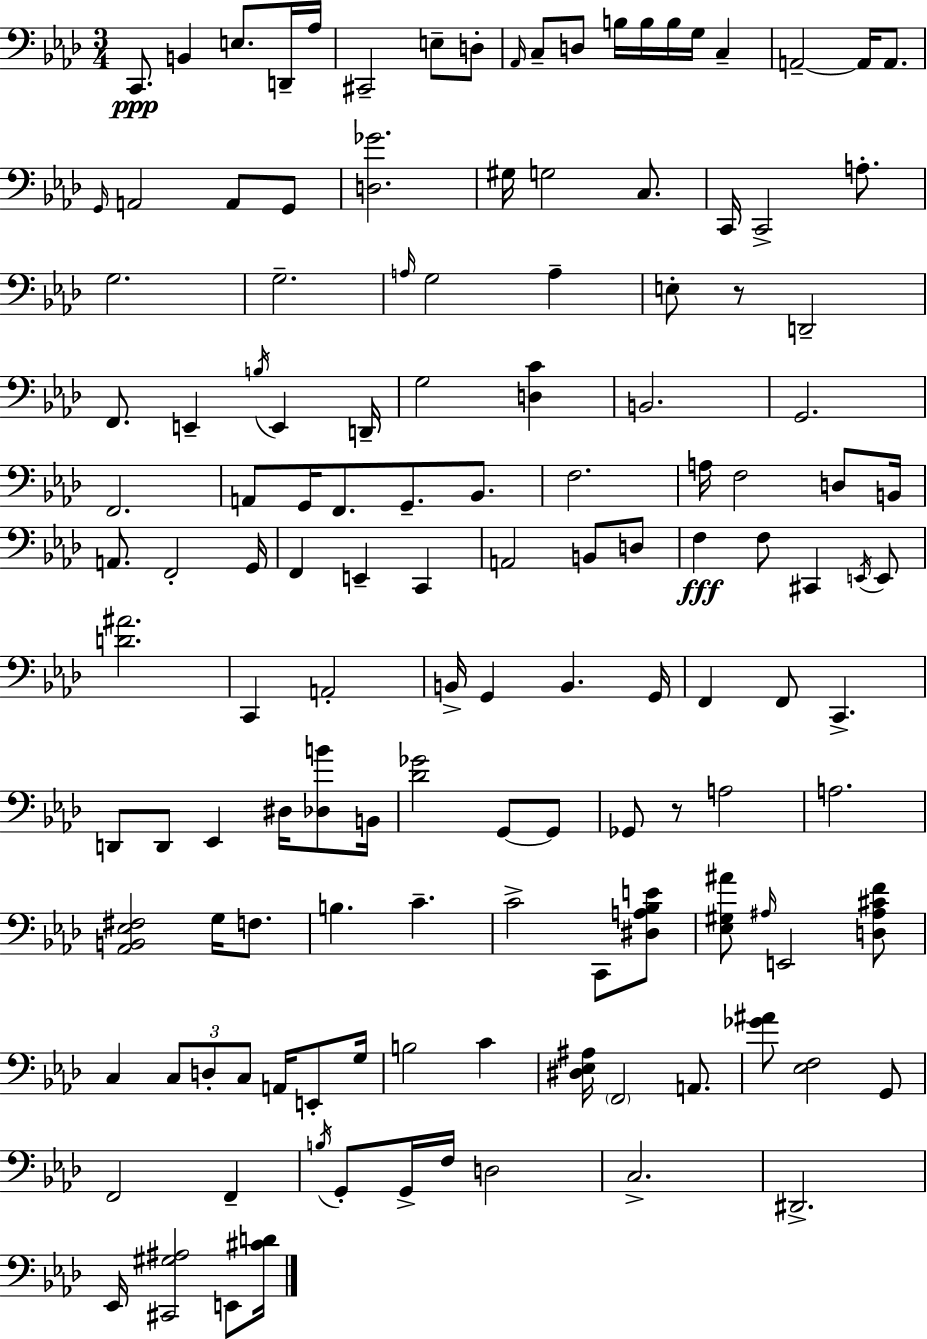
C2/e. B2/q E3/e. D2/s Ab3/s C#2/h E3/e D3/e {Ab2/s} C3/e D3/e B3/s B3/s B3/s G3/s C3/q A2/h A2/s A2/e. {G2/s} A2/h A2/e G2/e [D3,Gb4]/h. G#3/s G3/h C3/e. C2/s C2/h A3/e. G3/h. G3/h. {A3/s} G3/h A3/q E3/e R/e D2/h F2/e. E2/q {B3/s} E2/q D2/s G3/h [D3,C4]/q B2/h. G2/h. F2/h. A2/e G2/s F2/e. G2/e. Bb2/e. F3/h. A3/s F3/h D3/e B2/s A2/e. F2/h G2/s F2/q E2/q C2/q A2/h B2/e D3/e F3/q F3/e C#2/q {E2/s} E2/e [D4,A#4]/h. C2/q A2/h B2/s G2/q B2/q. G2/s F2/q F2/e C2/q. D2/e D2/e Eb2/q D#3/s [Db3,B4]/e B2/s [Db4,Gb4]/h G2/e G2/e Gb2/e R/e A3/h A3/h. [Ab2,B2,Eb3,F#3]/h G3/s F3/e. B3/q. C4/q. C4/h C2/e [D#3,A3,Bb3,E4]/e [Eb3,G#3,A#4]/e {A#3/s} E2/h [D3,A#3,C#4,F4]/e C3/q 3(C3/e D3/e C3/e) A2/s E2/e G3/s B3/h C4/q [D#3,Eb3,A#3]/s F2/h A2/e. [Gb4,A#4]/e [Eb3,F3]/h G2/e F2/h F2/q {B3/s} G2/e G2/s F3/s D3/h C3/h. D#2/h. Eb2/s [C#2,G#3,A#3]/h E2/e [C#4,D4]/s